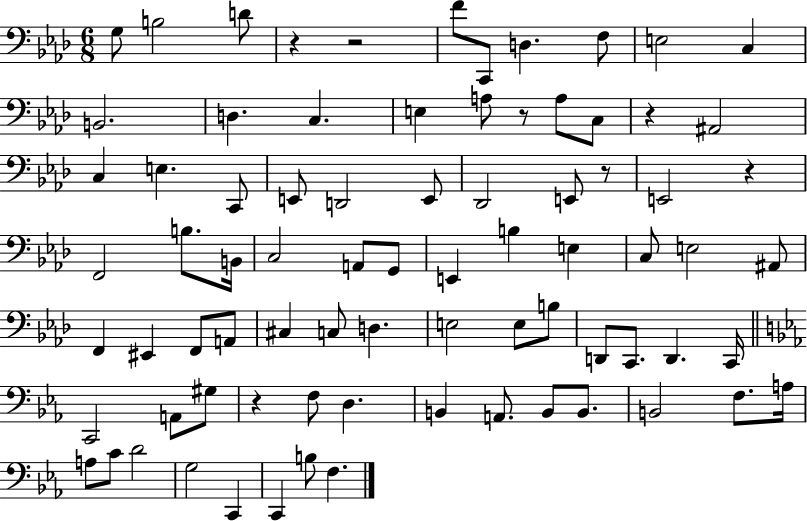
G3/e B3/h D4/e R/q R/h F4/e C2/e D3/q. F3/e E3/h C3/q B2/h. D3/q. C3/q. E3/q A3/e R/e A3/e C3/e R/q A#2/h C3/q E3/q. C2/e E2/e D2/h E2/e Db2/h E2/e R/e E2/h R/q F2/h B3/e. B2/s C3/h A2/e G2/e E2/q B3/q E3/q C3/e E3/h A#2/e F2/q E#2/q F2/e A2/e C#3/q C3/e D3/q. E3/h E3/e B3/e D2/e C2/e. D2/q. C2/s C2/h A2/e G#3/e R/q F3/e D3/q. B2/q A2/e. B2/e B2/e. B2/h F3/e. A3/s A3/e C4/e D4/h G3/h C2/q C2/q B3/e F3/q.